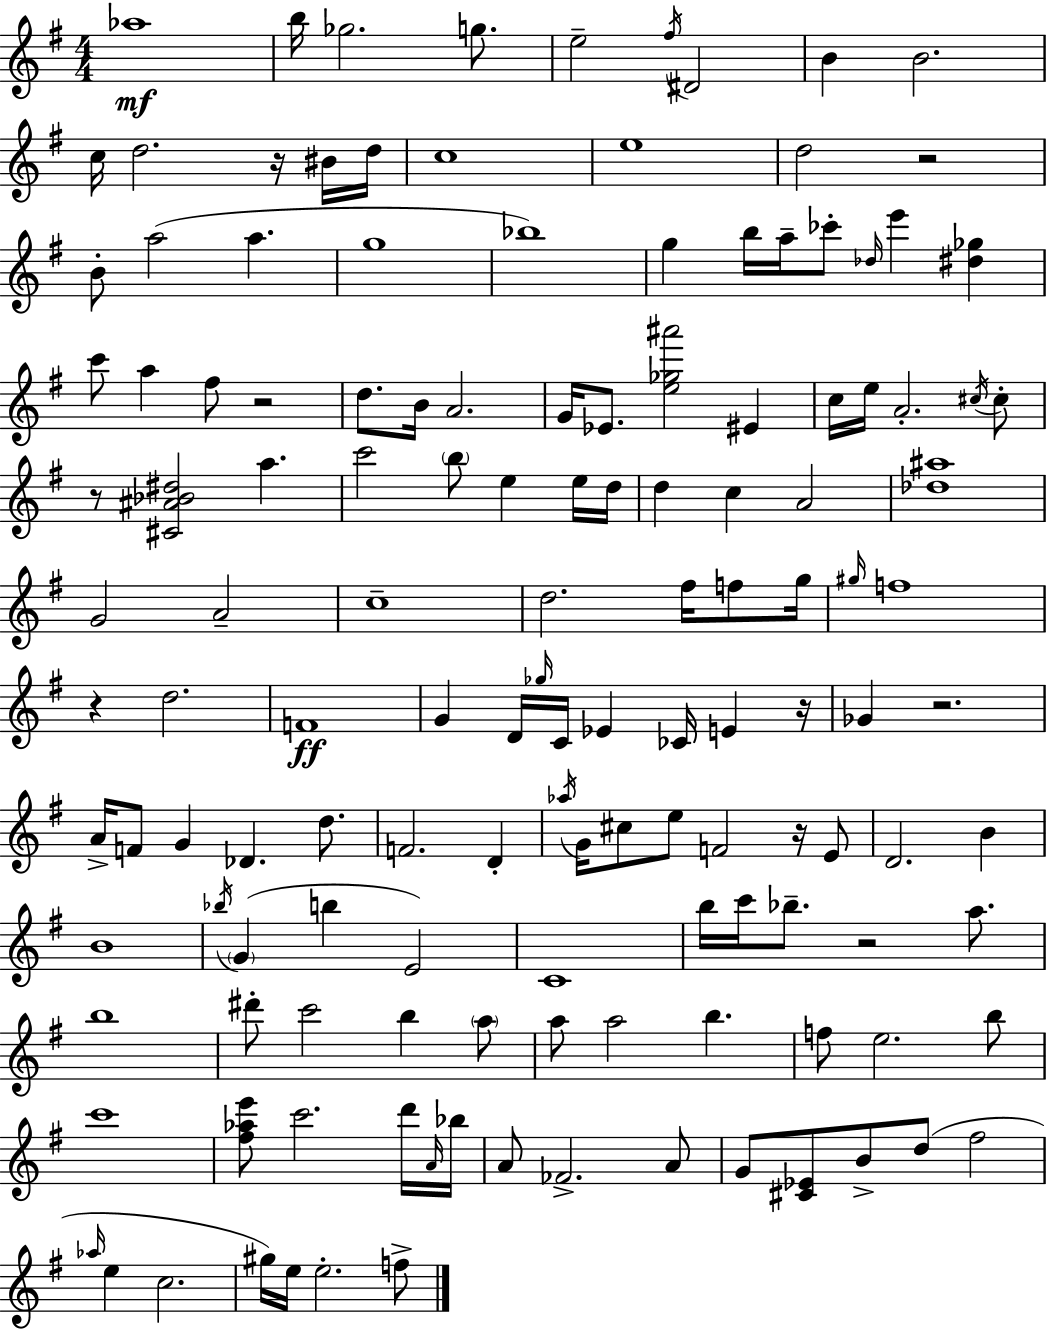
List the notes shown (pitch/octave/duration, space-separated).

Ab5/w B5/s Gb5/h. G5/e. E5/h {F#5/s} D#4/h B4/q B4/h. C5/s D5/h. R/s B#4/s D5/s C5/w E5/w D5/h R/h B4/e A5/h A5/q. G5/w Bb5/w G5/q B5/s A5/s Cb6/e {Db5/s} E6/q [D#5,Gb5]/q C6/e A5/q F#5/e R/h D5/e. B4/s A4/h. G4/s Eb4/e. [E5,Gb5,A#6]/h E#4/q C5/s E5/s A4/h. {C#5/s} C#5/e R/e [C#4,A#4,Bb4,D#5]/h A5/q. C6/h B5/e E5/q E5/s D5/s D5/q C5/q A4/h [Db5,A#5]/w G4/h A4/h C5/w D5/h. F#5/s F5/e G5/s {G#5/s} F5/w R/q D5/h. F4/w G4/q D4/s {Gb5/s} C4/s Eb4/q Cb4/s E4/q R/s Gb4/q R/h. A4/s F4/e G4/q Db4/q. D5/e. F4/h. D4/q {Ab5/s} G4/s C#5/e E5/e F4/h R/s E4/e D4/h. B4/q B4/w {Bb5/s} G4/q B5/q E4/h C4/w B5/s C6/s Bb5/e. R/h A5/e. B5/w D#6/e C6/h B5/q A5/e A5/e A5/h B5/q. F5/e E5/h. B5/e C6/w [F#5,Ab5,E6]/e C6/h. D6/s {A4/s} Bb5/s A4/e Fb4/h. A4/e G4/e [C#4,Eb4]/e B4/e D5/e F#5/h {Ab5/s} E5/q C5/h. G#5/s E5/s E5/h. F5/e